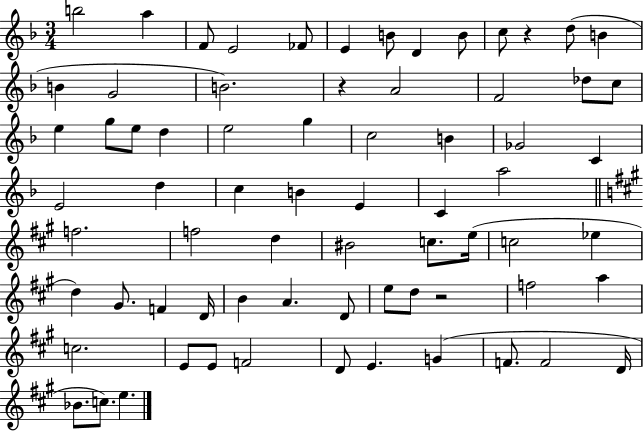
B5/h A5/q F4/e E4/h Fb4/e E4/q B4/e D4/q B4/e C5/e R/q D5/e B4/q B4/q G4/h B4/h. R/q A4/h F4/h Db5/e C5/e E5/q G5/e E5/e D5/q E5/h G5/q C5/h B4/q Gb4/h C4/q E4/h D5/q C5/q B4/q E4/q C4/q A5/h F5/h. F5/h D5/q B#4/h C5/e. E5/s C5/h Eb5/q D5/q G#4/e. F4/q D4/s B4/q A4/q. D4/e E5/e D5/e R/h F5/h A5/q C5/h. E4/e E4/e F4/h D4/e E4/q. G4/q F4/e. F4/h D4/s Bb4/e. C5/e. E5/q.